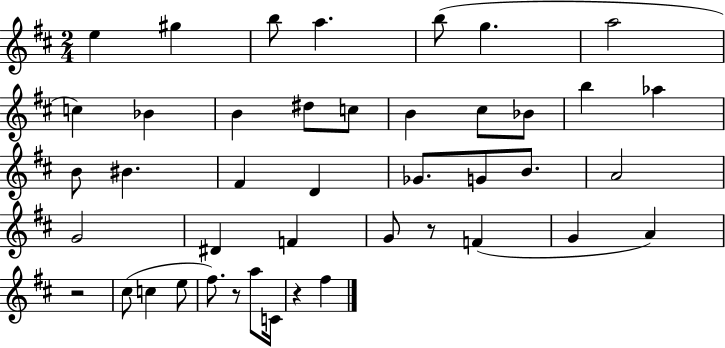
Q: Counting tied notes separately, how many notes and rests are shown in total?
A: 43